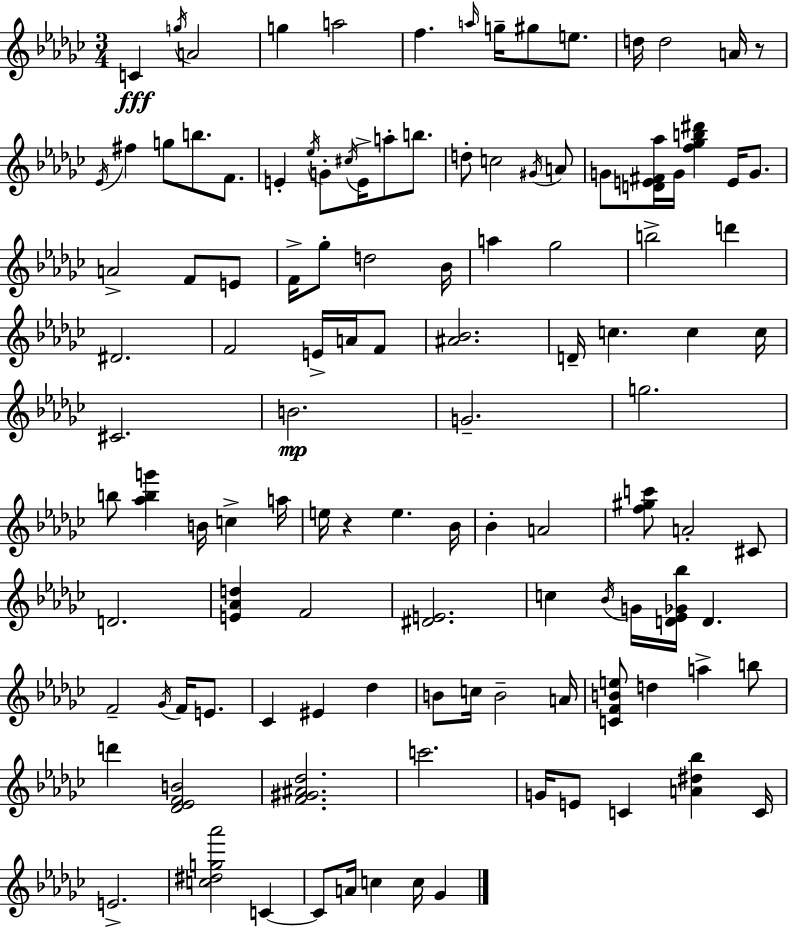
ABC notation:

X:1
T:
M:3/4
L:1/8
K:Ebm
!fff!=C2 {/=g/2} =A4 | =g2 =a4 | f3 {=a/2} !tenuto!=g/2 ^g =e3/2 | =d/2 =d4 =A/2 z |
{/E/2} ^f2 =g =b3/2 =F3/2 | .=E2 {/_e/2} .=G {/^c/2} !accent!=E/2 .=a =b3/2 | .=d =c4 {/^G/2} =A | =G [=D=E^Fa]/2 =G/2 [=f_g=b^d']2 =E/2 =G3/2 |
!accent!=A4 F =E | !accent!F/2 .g =d4 B/2 | =a2 g4 | !accent!=b4 =d'2 |
^D6 | F4 !accent!=E/2 =A/2 F | [^AB]6 | !tenuto!=D/2 =c3 =c2 =c/2 |
^C6 | !mp!=B6 | !tenuto!=G6 | =g6 |
=b [a=b=g']2 =B/2 !accent!=c2 =a/2 | =e/2 z2 =e3 B/2 | .B2 =A4 | [f^g=c'] .=A4 ^C |
=D6 | [=EA=d]2 F4 | [^D=E]6 | =c2 {/B/2} =G/2 [=DE_Gb]/2 =D3 |
!tenuto!F4 {/G/2} F/2 =E3/2 | C2 ^E2 d2 | =B =c/2 !tenuto!=B4 =A/2 | [=CF=B=e] =d2 !accent!=a2 =b |
=d'2 [_DEF=B]4 | [F^G^Ad]6 | =c'6 | =G/2 =E =C2 [=A^db]2 =C/2 |
!accent!=E6 | [=c^d=ga']4 =C2- | =C =A/2 =c2 =c/2 G2 |]